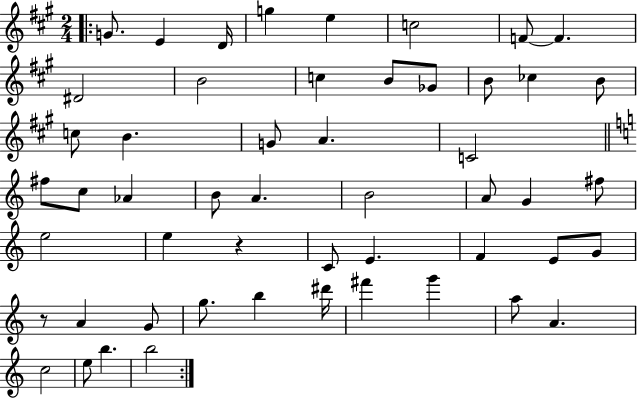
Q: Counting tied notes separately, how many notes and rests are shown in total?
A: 52